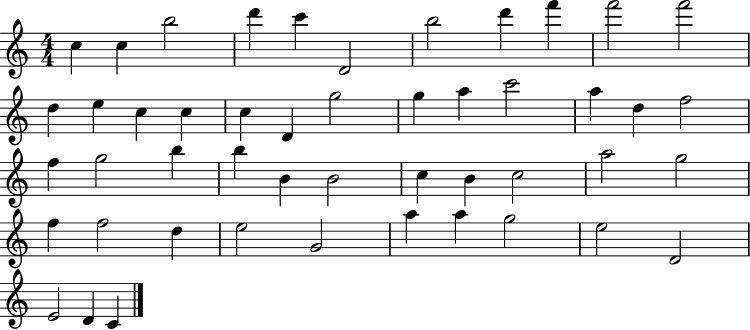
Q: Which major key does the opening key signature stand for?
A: C major